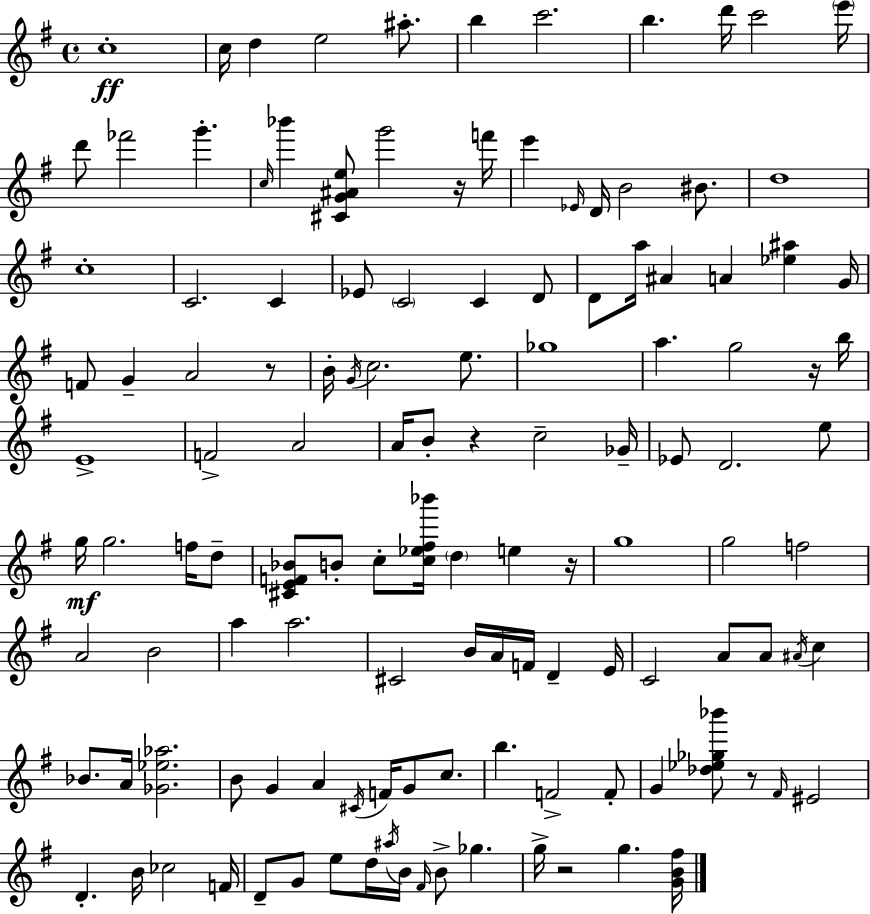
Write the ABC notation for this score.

X:1
T:
M:C
L:1/8
K:Em
!ff!.c8 | c/2 d2 e4 .^a3/2 | b2 c'6 | b3 d'/2 c'4 e'/2 |
d' _f'4 .g'3 | {c/2} _b'2 [^CG^Ae] g'4 z/2 =f'/2 | e'2 {_E/2} D/2 B4 ^B3/2 | d8 |
.c8 | C6 C2 | _E C4 C2 D | D a/2 ^A2 =A2 [_e^a]2 G/2 |
=F !tenuto!G2 A4 z | .B/2 {/G/2} c6 e3/2 | _g8 | a3 g4 z/2 b/2 |
!accent!E8 | !accent!=F4 A4 | A/2 .B z2 !tenuto!c4 !tenuto!_G/2 | _E D6 =e |
!mf!g/2 g6 =f/2 !tenuto!d | [^CE=F_B] .=B .=c [=c_e^f_b']/2 d2 =e2 z/2 | g8 | g4 =f4 |
A4 B4 | a2 a6 | ^C4 B/2 A/2 =F/2 !tenuto!D2 E/2 | C4 A A {/^A/2} c2 |
_B3/2 A/2 [_G_e_a]6 | B G2 A2 {/^C/2} =F/2 G =c3/2 | b3 !accent!=F4 .=F | G2 [_d_e_g_b'] z {F/2} ^E4 |
.D3 B/2 _c4 =F/2 | !tenuto!D G e d/2 {/^a/2} B/2 {F/2} !accent!B _g3 | !accent!g/2 z4 g3 [GBf]/2 |]